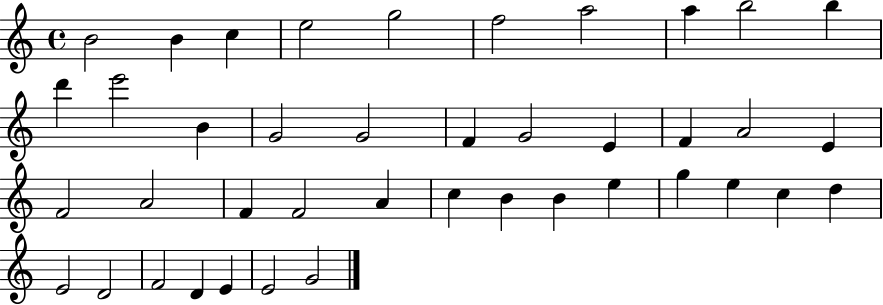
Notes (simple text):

B4/h B4/q C5/q E5/h G5/h F5/h A5/h A5/q B5/h B5/q D6/q E6/h B4/q G4/h G4/h F4/q G4/h E4/q F4/q A4/h E4/q F4/h A4/h F4/q F4/h A4/q C5/q B4/q B4/q E5/q G5/q E5/q C5/q D5/q E4/h D4/h F4/h D4/q E4/q E4/h G4/h